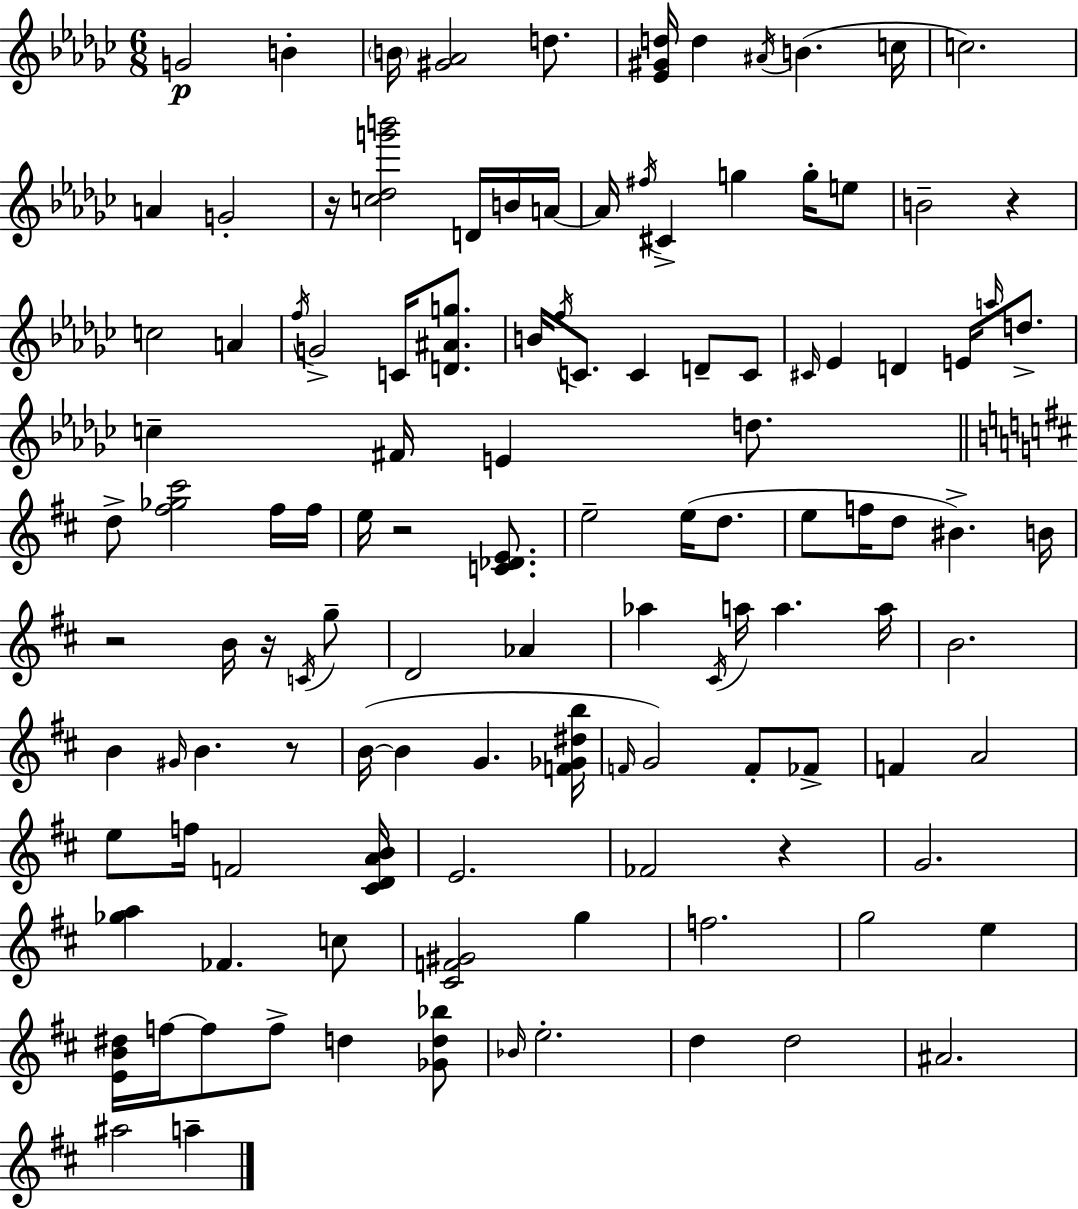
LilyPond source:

{
  \clef treble
  \numericTimeSignature
  \time 6/8
  \key ees \minor
  g'2\p b'4-. | \parenthesize b'16 <gis' aes'>2 d''8. | <ees' gis' d''>16 d''4 \acciaccatura { ais'16 } b'4.( c''16 | c''2.) | \break a'4 g'2-. | r16 <c'' des'' g''' b'''>2 d'16 b'16 a'16~ | a'16 \acciaccatura { fis''16 } cis'4-> g''4 g''16-. e''8 | b'2-- r4 | \break c''2 a'4 | \acciaccatura { f''16 } g'2-> c'16 <d' ais' g''>8. | b'16 \acciaccatura { f''16 } c'8. c'4 d'8-- c'8 | \grace { cis'16 } ees'4 d'4 e'16 \grace { a''16 } d''8.-> | \break c''4-- fis'16 e'4 d''8. | \bar "||" \break \key d \major d''8-> <fis'' ges'' cis'''>2 fis''16 fis''16 | e''16 r2 <c' des' e'>8. | e''2-- e''16( d''8. | e''8 f''16 d''8 bis'4.->) b'16 | \break r2 b'16 r16 \acciaccatura { c'16 } g''8-- | d'2 aes'4 | aes''4 \acciaccatura { cis'16 } a''16 a''4. a''16 | b'2. | \break b'4 \grace { gis'16 } b'4. r8 | b'16~( b'4 g'4. <f' ges' dis'' b''>16 | \grace { f'16 } g'2) f'8-. fes'8-> | f'4 a'2 | \break e''8 f''16 f'2 <cis' d' a' b'>16 | e'2. | fes'2 r4 | g'2. | \break <ges'' a''>4 fes'4. c''8 | <cis' f' gis'>2 g''4 | f''2. | g''2 e''4 | \break <e' b' dis''>16 f''16~ f''8 f''8-> d''4 <ges' d'' bes''>8 | \grace { bes'16 } e''2.-. | d''4 d''2 | ais'2. | \break ais''2 a''4-- | \bar "|."
}